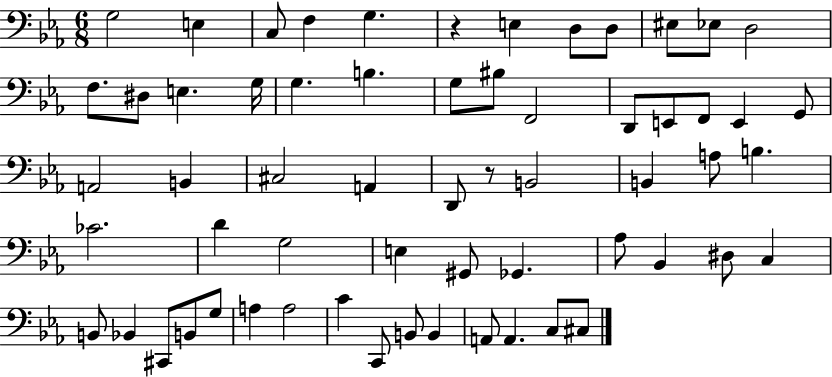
G3/h E3/q C3/e F3/q G3/q. R/q E3/q D3/e D3/e E#3/e Eb3/e D3/h F3/e. D#3/e E3/q. G3/s G3/q. B3/q. G3/e B#3/e F2/h D2/e E2/e F2/e E2/q G2/e A2/h B2/q C#3/h A2/q D2/e R/e B2/h B2/q A3/e B3/q. Cb4/h. D4/q G3/h E3/q G#2/e Gb2/q. Ab3/e Bb2/q D#3/e C3/q B2/e Bb2/q C#2/e B2/e G3/e A3/q A3/h C4/q C2/e B2/e B2/q A2/e A2/q. C3/e C#3/e